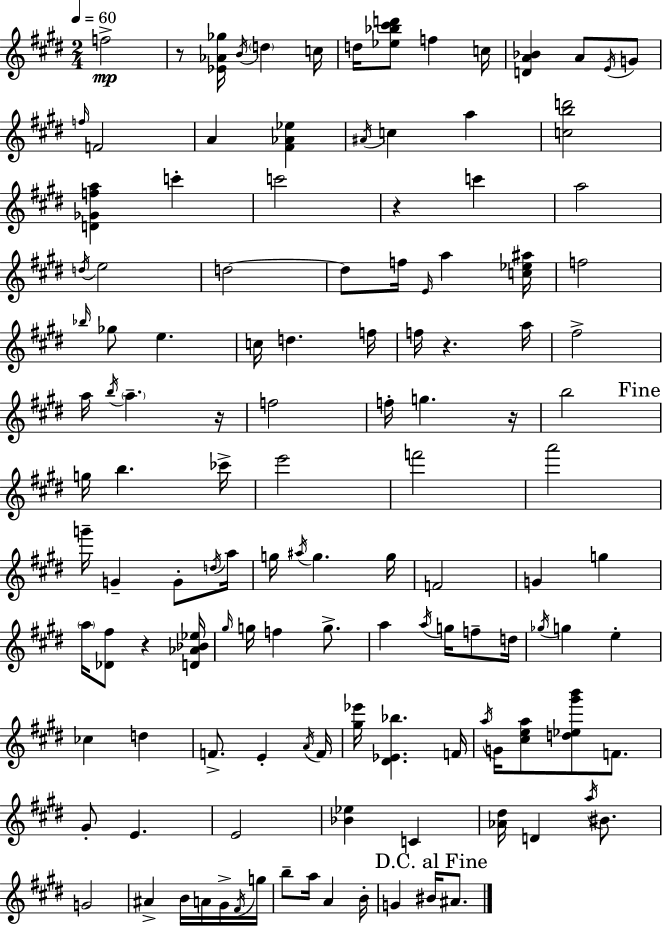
F5/h R/e [Eb4,Ab4,Gb5]/s {B4/s} D5/q C5/s D5/s [Eb5,Bb5,C#6,D6]/e F5/q C5/s [D4,A4,Bb4]/q A4/e {E4/s} G4/e {F5/s} F4/h A4/q [F#4,Ab4,Eb5]/q {A#4/s} C5/q A5/q [C5,B5,D6]/h [D4,Gb4,F5,A5]/q C6/q C6/h R/q C6/q A5/h {D5/s} E5/h D5/h D5/e F5/s {E4/s} A5/q [C5,Eb5,A#5]/s F5/h {Bb5/s} Gb5/e E5/q. C5/s D5/q. F5/s F5/s R/q. A5/s F#5/h A5/s {B5/s} A5/q. R/s F5/h F5/s G5/q. R/s B5/h G5/s B5/q. Cb6/s E6/h F6/h A6/h G6/s G4/q G4/e {D5/s} A5/s G5/s {A#5/s} G5/q. G5/s F4/h G4/q G5/q A5/s [Db4,F#5]/e R/q [D4,Ab4,Bb4,Eb5]/s {G#5/s} G5/s F5/q G5/e. A5/q {A5/s} G5/s F5/e D5/s {Gb5/s} G5/q E5/q Cb5/q D5/q F4/e. E4/q {A4/s} F4/s [G#5,Eb6]/s [D#4,Eb4,Bb5]/q. F4/s {A5/s} G4/s [C#5,E5,A5]/e [D5,Eb5,G#6,B6]/e F4/e. G#4/e E4/q. E4/h [Bb4,Eb5]/q C4/q [Ab4,D#5]/s D4/q {A5/s} B#4/e. G4/h A#4/q B4/s A4/s G#4/s {F#4/s} G5/s B5/e A5/s A4/q B4/s G4/q B#4/s A#4/e.